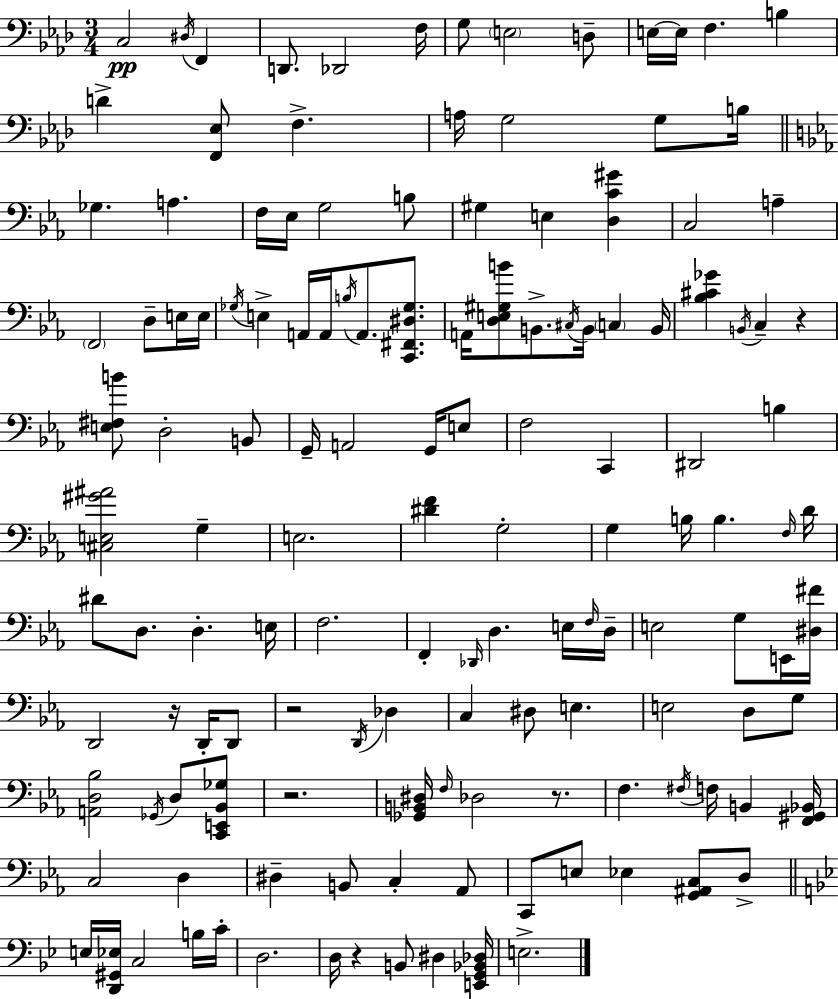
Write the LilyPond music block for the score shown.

{
  \clef bass
  \numericTimeSignature
  \time 3/4
  \key aes \major
  c2\pp \acciaccatura { dis16 } f,4 | d,8. des,2 f16 | g8 \parenthesize e2 d8-- | e16~ e16 f4. b4 | \break d'4-> <f, ees>8 f4.-> | a16 g2 g8 b16 | \bar "||" \break \key c \minor ges4. a4. | f16 ees16 g2 b8 | gis4 e4 <d c' gis'>4 | c2 a4-- | \break \parenthesize f,2 d8-- e16 e16 | \acciaccatura { ges16 } e4-> a,16 a,16 \acciaccatura { b16 } a,8. <c, fis, dis ges>8. | a,16 <d e gis b'>8 b,8.-> \acciaccatura { cis16 } b,16 \parenthesize c4 b,16 | <bes cis' ges'>4 \acciaccatura { b,16 } c4-- r4 | \break <e fis b'>8 d2-. b,8 | g,16-- a,2 g,16 e8 | f2 c,4 | dis,2 b4 | \break <cis e gis' ais'>2 g4-- | e2. | <dis' f'>4 g2-. | g4 b16 b4. \grace { f16 } d'16 | \break dis'8 d8. d4.-. e16 | f2. | f,4-. \grace { des,16 } d4. e16 \grace { f16 } d16-- | e2 g8 e,16 <dis fis'>16 | \break d,2 r16 d,16-. d,8 | r2 \acciaccatura { d,16 } des4 | c4 dis8 e4. | e2 d8 g8 | \break <a, d bes>2 \acciaccatura { ges,16 } d8 <c, e, bes, ges>8 | r2. | <ges, b, dis>16 \grace { f16 } des2 r8. | f4. \acciaccatura { fis16 } f16 b,4 <f, gis, bes,>16 | \break c2 d4 | dis4-- b,8 c4-. aes,8 | c,8 e8 ees4 <g, ais, c>8 d8-> | \bar "||" \break \key g \minor e16 <d, gis, ees>16 c2 b16 c'16-. | d2. | d16 r4 b,8 dis4 <e, g, bes, des>16 | e2.-> | \break \bar "|."
}